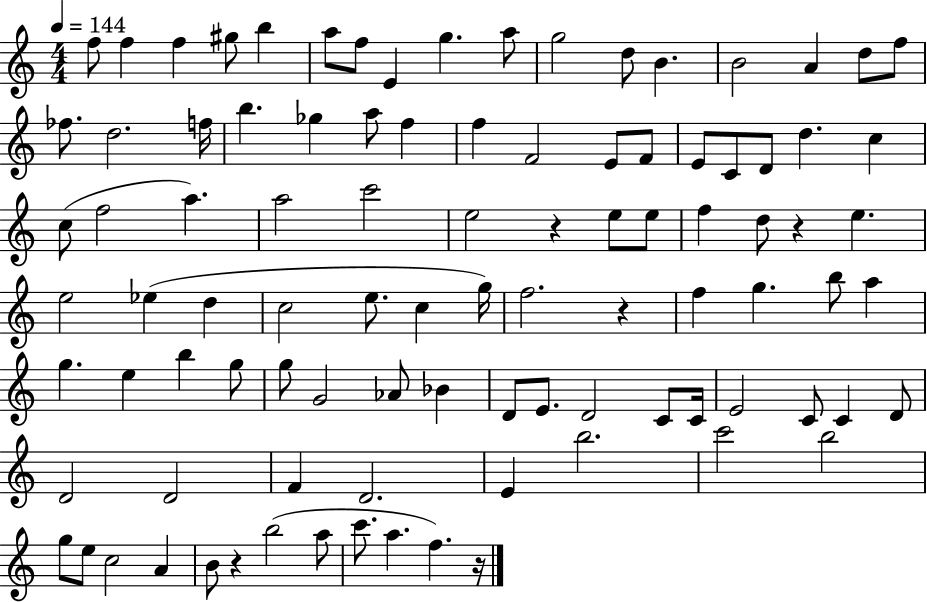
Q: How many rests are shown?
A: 5